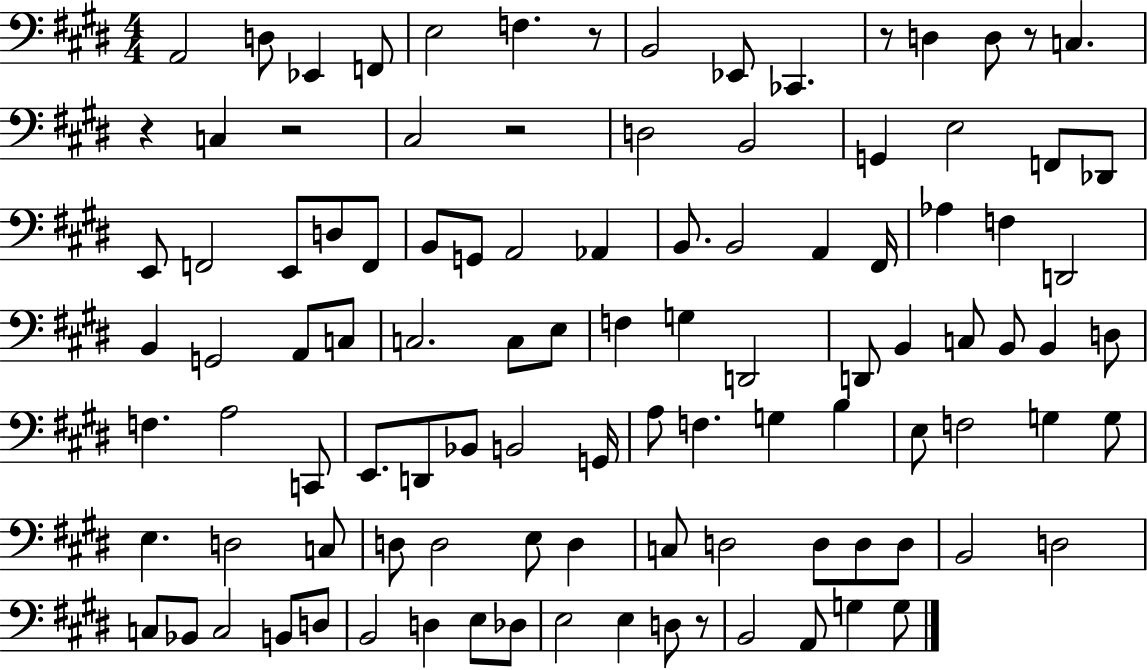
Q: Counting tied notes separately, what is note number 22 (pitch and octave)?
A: F2